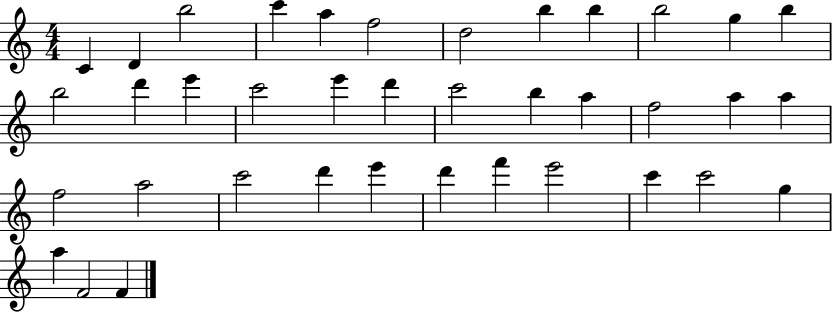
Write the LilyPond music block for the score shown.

{
  \clef treble
  \numericTimeSignature
  \time 4/4
  \key c \major
  c'4 d'4 b''2 | c'''4 a''4 f''2 | d''2 b''4 b''4 | b''2 g''4 b''4 | \break b''2 d'''4 e'''4 | c'''2 e'''4 d'''4 | c'''2 b''4 a''4 | f''2 a''4 a''4 | \break f''2 a''2 | c'''2 d'''4 e'''4 | d'''4 f'''4 e'''2 | c'''4 c'''2 g''4 | \break a''4 f'2 f'4 | \bar "|."
}